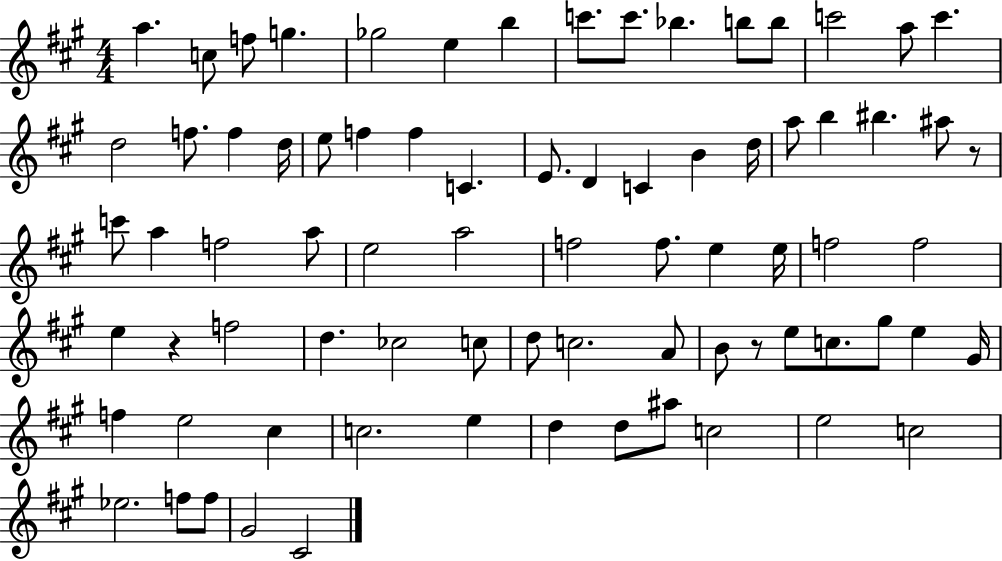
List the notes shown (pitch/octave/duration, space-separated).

A5/q. C5/e F5/e G5/q. Gb5/h E5/q B5/q C6/e. C6/e. Bb5/q. B5/e B5/e C6/h A5/e C6/q. D5/h F5/e. F5/q D5/s E5/e F5/q F5/q C4/q. E4/e. D4/q C4/q B4/q D5/s A5/e B5/q B#5/q. A#5/e R/e C6/e A5/q F5/h A5/e E5/h A5/h F5/h F5/e. E5/q E5/s F5/h F5/h E5/q R/q F5/h D5/q. Cb5/h C5/e D5/e C5/h. A4/e B4/e R/e E5/e C5/e. G#5/e E5/q G#4/s F5/q E5/h C#5/q C5/h. E5/q D5/q D5/e A#5/e C5/h E5/h C5/h Eb5/h. F5/e F5/e G#4/h C#4/h